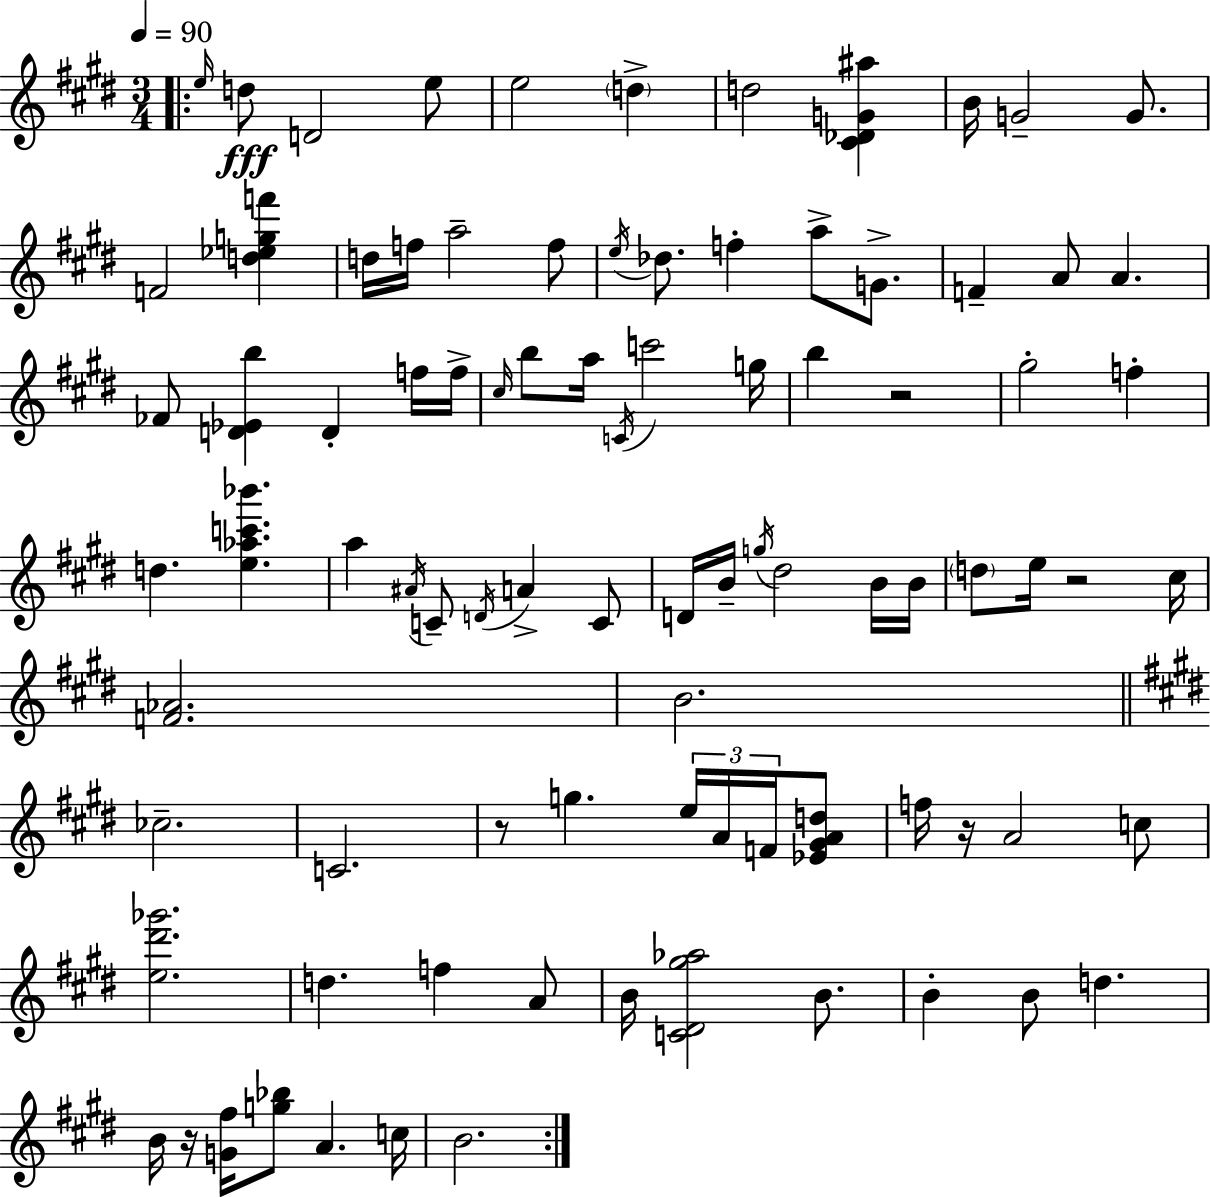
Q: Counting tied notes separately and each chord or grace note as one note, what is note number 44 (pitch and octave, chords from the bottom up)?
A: C4